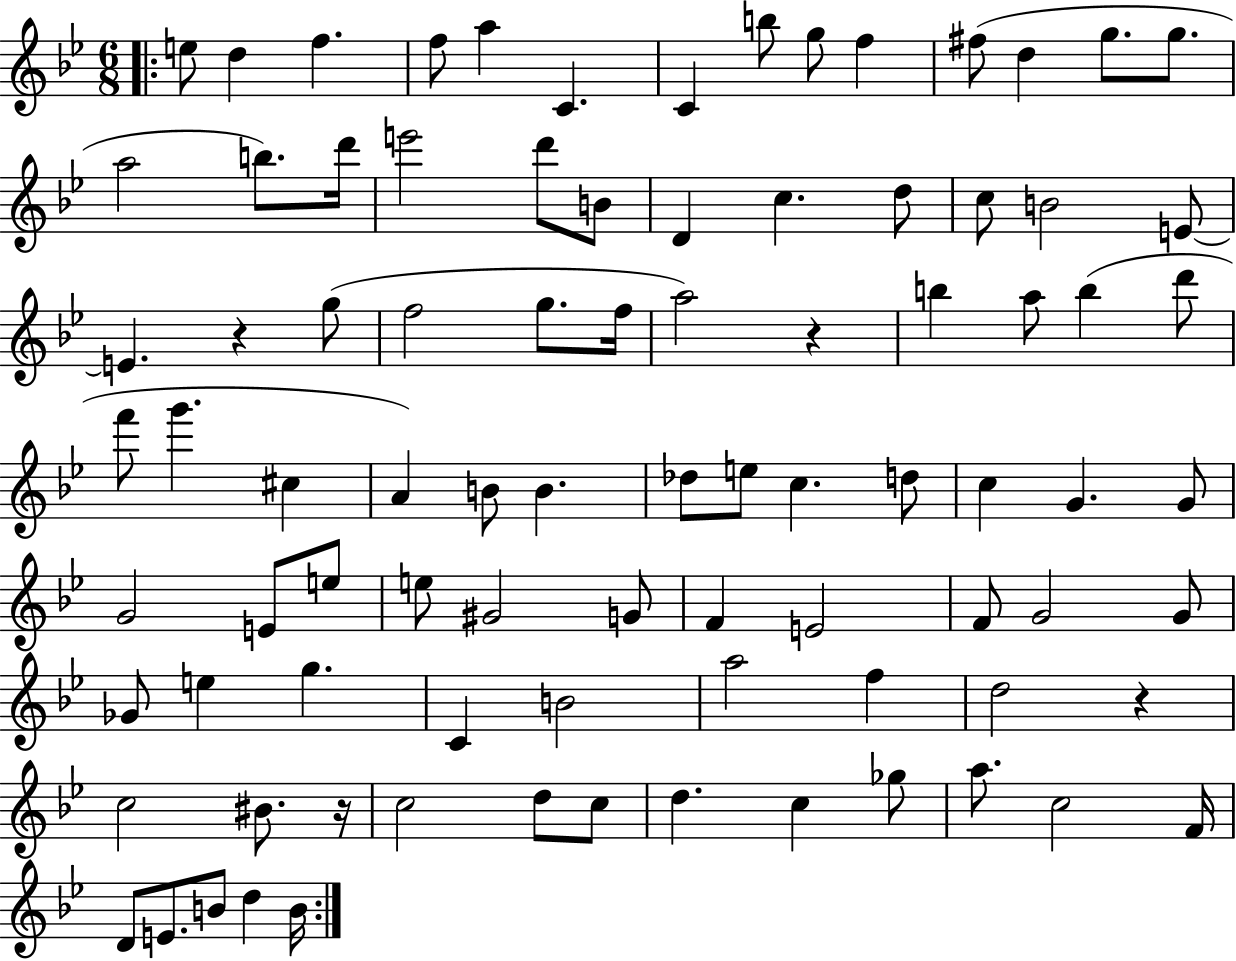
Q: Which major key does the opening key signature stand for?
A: Bb major